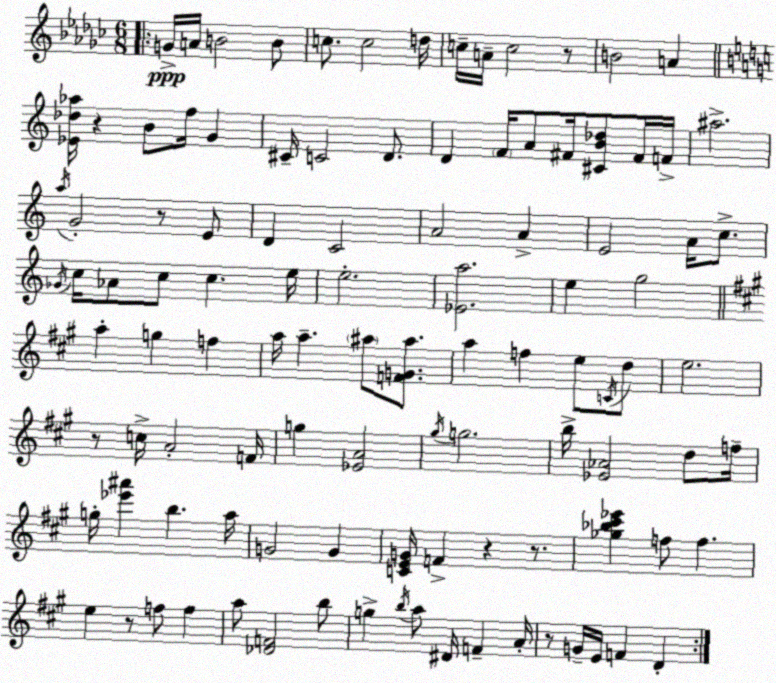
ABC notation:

X:1
T:
M:6/8
L:1/8
K:Ebm
|: !ppp!!accent!=G/2 =A/2 =B4 =B | =c3/2 =c4 =d/2 | !tenuto!=c/2 !tenuto!=A/2 =c4 z | =B4 =A2 ||
K:Am
[_E_d_a]/2 z2 B f/2 G2 | !tenuto!^C/2 =C4 D3/2 | D2 F/2 A ^F/2 [^CB_d] ^F/2 !accent!=F/2 | !accent!^a6 |
{/a/2} .G4 z E | D2 C4 | A4 !accent!A2 | E4 A/2 !accent!c3/2 |
{/_G/2} c/2 _A c c3 e/2 | .e6 | [_Ea]6 | e2 g4 ||
K:A
.a2 =g2 =f2 | a/2 !tenuto!a3 ^a [=F=G^a]3/2 | a2 =f2 e {/=C/2} d | e6 |
z !accent!=c/2 .A4 =F/2 | =g2 [_EA]4 | {/g/2} =g6 | !accent!b/2 [_E_A]4 d !tenuto!=f/2 |
.=g/2 [_e'^a']2 b3 =a/2 | =G4 =G2 | [=CE=G]/2 !accent!=F2 z2 z3/2 | [_g_bc'_e']2 =f =f3 |
e2 z =f =f2 | a [_D=F]4 b | !accent!=g2 {/b/2} a ^D/2 !tenuto!=F2 .A/2 | z !tenuto!=G/2 E/2 =F2 .D2 :|